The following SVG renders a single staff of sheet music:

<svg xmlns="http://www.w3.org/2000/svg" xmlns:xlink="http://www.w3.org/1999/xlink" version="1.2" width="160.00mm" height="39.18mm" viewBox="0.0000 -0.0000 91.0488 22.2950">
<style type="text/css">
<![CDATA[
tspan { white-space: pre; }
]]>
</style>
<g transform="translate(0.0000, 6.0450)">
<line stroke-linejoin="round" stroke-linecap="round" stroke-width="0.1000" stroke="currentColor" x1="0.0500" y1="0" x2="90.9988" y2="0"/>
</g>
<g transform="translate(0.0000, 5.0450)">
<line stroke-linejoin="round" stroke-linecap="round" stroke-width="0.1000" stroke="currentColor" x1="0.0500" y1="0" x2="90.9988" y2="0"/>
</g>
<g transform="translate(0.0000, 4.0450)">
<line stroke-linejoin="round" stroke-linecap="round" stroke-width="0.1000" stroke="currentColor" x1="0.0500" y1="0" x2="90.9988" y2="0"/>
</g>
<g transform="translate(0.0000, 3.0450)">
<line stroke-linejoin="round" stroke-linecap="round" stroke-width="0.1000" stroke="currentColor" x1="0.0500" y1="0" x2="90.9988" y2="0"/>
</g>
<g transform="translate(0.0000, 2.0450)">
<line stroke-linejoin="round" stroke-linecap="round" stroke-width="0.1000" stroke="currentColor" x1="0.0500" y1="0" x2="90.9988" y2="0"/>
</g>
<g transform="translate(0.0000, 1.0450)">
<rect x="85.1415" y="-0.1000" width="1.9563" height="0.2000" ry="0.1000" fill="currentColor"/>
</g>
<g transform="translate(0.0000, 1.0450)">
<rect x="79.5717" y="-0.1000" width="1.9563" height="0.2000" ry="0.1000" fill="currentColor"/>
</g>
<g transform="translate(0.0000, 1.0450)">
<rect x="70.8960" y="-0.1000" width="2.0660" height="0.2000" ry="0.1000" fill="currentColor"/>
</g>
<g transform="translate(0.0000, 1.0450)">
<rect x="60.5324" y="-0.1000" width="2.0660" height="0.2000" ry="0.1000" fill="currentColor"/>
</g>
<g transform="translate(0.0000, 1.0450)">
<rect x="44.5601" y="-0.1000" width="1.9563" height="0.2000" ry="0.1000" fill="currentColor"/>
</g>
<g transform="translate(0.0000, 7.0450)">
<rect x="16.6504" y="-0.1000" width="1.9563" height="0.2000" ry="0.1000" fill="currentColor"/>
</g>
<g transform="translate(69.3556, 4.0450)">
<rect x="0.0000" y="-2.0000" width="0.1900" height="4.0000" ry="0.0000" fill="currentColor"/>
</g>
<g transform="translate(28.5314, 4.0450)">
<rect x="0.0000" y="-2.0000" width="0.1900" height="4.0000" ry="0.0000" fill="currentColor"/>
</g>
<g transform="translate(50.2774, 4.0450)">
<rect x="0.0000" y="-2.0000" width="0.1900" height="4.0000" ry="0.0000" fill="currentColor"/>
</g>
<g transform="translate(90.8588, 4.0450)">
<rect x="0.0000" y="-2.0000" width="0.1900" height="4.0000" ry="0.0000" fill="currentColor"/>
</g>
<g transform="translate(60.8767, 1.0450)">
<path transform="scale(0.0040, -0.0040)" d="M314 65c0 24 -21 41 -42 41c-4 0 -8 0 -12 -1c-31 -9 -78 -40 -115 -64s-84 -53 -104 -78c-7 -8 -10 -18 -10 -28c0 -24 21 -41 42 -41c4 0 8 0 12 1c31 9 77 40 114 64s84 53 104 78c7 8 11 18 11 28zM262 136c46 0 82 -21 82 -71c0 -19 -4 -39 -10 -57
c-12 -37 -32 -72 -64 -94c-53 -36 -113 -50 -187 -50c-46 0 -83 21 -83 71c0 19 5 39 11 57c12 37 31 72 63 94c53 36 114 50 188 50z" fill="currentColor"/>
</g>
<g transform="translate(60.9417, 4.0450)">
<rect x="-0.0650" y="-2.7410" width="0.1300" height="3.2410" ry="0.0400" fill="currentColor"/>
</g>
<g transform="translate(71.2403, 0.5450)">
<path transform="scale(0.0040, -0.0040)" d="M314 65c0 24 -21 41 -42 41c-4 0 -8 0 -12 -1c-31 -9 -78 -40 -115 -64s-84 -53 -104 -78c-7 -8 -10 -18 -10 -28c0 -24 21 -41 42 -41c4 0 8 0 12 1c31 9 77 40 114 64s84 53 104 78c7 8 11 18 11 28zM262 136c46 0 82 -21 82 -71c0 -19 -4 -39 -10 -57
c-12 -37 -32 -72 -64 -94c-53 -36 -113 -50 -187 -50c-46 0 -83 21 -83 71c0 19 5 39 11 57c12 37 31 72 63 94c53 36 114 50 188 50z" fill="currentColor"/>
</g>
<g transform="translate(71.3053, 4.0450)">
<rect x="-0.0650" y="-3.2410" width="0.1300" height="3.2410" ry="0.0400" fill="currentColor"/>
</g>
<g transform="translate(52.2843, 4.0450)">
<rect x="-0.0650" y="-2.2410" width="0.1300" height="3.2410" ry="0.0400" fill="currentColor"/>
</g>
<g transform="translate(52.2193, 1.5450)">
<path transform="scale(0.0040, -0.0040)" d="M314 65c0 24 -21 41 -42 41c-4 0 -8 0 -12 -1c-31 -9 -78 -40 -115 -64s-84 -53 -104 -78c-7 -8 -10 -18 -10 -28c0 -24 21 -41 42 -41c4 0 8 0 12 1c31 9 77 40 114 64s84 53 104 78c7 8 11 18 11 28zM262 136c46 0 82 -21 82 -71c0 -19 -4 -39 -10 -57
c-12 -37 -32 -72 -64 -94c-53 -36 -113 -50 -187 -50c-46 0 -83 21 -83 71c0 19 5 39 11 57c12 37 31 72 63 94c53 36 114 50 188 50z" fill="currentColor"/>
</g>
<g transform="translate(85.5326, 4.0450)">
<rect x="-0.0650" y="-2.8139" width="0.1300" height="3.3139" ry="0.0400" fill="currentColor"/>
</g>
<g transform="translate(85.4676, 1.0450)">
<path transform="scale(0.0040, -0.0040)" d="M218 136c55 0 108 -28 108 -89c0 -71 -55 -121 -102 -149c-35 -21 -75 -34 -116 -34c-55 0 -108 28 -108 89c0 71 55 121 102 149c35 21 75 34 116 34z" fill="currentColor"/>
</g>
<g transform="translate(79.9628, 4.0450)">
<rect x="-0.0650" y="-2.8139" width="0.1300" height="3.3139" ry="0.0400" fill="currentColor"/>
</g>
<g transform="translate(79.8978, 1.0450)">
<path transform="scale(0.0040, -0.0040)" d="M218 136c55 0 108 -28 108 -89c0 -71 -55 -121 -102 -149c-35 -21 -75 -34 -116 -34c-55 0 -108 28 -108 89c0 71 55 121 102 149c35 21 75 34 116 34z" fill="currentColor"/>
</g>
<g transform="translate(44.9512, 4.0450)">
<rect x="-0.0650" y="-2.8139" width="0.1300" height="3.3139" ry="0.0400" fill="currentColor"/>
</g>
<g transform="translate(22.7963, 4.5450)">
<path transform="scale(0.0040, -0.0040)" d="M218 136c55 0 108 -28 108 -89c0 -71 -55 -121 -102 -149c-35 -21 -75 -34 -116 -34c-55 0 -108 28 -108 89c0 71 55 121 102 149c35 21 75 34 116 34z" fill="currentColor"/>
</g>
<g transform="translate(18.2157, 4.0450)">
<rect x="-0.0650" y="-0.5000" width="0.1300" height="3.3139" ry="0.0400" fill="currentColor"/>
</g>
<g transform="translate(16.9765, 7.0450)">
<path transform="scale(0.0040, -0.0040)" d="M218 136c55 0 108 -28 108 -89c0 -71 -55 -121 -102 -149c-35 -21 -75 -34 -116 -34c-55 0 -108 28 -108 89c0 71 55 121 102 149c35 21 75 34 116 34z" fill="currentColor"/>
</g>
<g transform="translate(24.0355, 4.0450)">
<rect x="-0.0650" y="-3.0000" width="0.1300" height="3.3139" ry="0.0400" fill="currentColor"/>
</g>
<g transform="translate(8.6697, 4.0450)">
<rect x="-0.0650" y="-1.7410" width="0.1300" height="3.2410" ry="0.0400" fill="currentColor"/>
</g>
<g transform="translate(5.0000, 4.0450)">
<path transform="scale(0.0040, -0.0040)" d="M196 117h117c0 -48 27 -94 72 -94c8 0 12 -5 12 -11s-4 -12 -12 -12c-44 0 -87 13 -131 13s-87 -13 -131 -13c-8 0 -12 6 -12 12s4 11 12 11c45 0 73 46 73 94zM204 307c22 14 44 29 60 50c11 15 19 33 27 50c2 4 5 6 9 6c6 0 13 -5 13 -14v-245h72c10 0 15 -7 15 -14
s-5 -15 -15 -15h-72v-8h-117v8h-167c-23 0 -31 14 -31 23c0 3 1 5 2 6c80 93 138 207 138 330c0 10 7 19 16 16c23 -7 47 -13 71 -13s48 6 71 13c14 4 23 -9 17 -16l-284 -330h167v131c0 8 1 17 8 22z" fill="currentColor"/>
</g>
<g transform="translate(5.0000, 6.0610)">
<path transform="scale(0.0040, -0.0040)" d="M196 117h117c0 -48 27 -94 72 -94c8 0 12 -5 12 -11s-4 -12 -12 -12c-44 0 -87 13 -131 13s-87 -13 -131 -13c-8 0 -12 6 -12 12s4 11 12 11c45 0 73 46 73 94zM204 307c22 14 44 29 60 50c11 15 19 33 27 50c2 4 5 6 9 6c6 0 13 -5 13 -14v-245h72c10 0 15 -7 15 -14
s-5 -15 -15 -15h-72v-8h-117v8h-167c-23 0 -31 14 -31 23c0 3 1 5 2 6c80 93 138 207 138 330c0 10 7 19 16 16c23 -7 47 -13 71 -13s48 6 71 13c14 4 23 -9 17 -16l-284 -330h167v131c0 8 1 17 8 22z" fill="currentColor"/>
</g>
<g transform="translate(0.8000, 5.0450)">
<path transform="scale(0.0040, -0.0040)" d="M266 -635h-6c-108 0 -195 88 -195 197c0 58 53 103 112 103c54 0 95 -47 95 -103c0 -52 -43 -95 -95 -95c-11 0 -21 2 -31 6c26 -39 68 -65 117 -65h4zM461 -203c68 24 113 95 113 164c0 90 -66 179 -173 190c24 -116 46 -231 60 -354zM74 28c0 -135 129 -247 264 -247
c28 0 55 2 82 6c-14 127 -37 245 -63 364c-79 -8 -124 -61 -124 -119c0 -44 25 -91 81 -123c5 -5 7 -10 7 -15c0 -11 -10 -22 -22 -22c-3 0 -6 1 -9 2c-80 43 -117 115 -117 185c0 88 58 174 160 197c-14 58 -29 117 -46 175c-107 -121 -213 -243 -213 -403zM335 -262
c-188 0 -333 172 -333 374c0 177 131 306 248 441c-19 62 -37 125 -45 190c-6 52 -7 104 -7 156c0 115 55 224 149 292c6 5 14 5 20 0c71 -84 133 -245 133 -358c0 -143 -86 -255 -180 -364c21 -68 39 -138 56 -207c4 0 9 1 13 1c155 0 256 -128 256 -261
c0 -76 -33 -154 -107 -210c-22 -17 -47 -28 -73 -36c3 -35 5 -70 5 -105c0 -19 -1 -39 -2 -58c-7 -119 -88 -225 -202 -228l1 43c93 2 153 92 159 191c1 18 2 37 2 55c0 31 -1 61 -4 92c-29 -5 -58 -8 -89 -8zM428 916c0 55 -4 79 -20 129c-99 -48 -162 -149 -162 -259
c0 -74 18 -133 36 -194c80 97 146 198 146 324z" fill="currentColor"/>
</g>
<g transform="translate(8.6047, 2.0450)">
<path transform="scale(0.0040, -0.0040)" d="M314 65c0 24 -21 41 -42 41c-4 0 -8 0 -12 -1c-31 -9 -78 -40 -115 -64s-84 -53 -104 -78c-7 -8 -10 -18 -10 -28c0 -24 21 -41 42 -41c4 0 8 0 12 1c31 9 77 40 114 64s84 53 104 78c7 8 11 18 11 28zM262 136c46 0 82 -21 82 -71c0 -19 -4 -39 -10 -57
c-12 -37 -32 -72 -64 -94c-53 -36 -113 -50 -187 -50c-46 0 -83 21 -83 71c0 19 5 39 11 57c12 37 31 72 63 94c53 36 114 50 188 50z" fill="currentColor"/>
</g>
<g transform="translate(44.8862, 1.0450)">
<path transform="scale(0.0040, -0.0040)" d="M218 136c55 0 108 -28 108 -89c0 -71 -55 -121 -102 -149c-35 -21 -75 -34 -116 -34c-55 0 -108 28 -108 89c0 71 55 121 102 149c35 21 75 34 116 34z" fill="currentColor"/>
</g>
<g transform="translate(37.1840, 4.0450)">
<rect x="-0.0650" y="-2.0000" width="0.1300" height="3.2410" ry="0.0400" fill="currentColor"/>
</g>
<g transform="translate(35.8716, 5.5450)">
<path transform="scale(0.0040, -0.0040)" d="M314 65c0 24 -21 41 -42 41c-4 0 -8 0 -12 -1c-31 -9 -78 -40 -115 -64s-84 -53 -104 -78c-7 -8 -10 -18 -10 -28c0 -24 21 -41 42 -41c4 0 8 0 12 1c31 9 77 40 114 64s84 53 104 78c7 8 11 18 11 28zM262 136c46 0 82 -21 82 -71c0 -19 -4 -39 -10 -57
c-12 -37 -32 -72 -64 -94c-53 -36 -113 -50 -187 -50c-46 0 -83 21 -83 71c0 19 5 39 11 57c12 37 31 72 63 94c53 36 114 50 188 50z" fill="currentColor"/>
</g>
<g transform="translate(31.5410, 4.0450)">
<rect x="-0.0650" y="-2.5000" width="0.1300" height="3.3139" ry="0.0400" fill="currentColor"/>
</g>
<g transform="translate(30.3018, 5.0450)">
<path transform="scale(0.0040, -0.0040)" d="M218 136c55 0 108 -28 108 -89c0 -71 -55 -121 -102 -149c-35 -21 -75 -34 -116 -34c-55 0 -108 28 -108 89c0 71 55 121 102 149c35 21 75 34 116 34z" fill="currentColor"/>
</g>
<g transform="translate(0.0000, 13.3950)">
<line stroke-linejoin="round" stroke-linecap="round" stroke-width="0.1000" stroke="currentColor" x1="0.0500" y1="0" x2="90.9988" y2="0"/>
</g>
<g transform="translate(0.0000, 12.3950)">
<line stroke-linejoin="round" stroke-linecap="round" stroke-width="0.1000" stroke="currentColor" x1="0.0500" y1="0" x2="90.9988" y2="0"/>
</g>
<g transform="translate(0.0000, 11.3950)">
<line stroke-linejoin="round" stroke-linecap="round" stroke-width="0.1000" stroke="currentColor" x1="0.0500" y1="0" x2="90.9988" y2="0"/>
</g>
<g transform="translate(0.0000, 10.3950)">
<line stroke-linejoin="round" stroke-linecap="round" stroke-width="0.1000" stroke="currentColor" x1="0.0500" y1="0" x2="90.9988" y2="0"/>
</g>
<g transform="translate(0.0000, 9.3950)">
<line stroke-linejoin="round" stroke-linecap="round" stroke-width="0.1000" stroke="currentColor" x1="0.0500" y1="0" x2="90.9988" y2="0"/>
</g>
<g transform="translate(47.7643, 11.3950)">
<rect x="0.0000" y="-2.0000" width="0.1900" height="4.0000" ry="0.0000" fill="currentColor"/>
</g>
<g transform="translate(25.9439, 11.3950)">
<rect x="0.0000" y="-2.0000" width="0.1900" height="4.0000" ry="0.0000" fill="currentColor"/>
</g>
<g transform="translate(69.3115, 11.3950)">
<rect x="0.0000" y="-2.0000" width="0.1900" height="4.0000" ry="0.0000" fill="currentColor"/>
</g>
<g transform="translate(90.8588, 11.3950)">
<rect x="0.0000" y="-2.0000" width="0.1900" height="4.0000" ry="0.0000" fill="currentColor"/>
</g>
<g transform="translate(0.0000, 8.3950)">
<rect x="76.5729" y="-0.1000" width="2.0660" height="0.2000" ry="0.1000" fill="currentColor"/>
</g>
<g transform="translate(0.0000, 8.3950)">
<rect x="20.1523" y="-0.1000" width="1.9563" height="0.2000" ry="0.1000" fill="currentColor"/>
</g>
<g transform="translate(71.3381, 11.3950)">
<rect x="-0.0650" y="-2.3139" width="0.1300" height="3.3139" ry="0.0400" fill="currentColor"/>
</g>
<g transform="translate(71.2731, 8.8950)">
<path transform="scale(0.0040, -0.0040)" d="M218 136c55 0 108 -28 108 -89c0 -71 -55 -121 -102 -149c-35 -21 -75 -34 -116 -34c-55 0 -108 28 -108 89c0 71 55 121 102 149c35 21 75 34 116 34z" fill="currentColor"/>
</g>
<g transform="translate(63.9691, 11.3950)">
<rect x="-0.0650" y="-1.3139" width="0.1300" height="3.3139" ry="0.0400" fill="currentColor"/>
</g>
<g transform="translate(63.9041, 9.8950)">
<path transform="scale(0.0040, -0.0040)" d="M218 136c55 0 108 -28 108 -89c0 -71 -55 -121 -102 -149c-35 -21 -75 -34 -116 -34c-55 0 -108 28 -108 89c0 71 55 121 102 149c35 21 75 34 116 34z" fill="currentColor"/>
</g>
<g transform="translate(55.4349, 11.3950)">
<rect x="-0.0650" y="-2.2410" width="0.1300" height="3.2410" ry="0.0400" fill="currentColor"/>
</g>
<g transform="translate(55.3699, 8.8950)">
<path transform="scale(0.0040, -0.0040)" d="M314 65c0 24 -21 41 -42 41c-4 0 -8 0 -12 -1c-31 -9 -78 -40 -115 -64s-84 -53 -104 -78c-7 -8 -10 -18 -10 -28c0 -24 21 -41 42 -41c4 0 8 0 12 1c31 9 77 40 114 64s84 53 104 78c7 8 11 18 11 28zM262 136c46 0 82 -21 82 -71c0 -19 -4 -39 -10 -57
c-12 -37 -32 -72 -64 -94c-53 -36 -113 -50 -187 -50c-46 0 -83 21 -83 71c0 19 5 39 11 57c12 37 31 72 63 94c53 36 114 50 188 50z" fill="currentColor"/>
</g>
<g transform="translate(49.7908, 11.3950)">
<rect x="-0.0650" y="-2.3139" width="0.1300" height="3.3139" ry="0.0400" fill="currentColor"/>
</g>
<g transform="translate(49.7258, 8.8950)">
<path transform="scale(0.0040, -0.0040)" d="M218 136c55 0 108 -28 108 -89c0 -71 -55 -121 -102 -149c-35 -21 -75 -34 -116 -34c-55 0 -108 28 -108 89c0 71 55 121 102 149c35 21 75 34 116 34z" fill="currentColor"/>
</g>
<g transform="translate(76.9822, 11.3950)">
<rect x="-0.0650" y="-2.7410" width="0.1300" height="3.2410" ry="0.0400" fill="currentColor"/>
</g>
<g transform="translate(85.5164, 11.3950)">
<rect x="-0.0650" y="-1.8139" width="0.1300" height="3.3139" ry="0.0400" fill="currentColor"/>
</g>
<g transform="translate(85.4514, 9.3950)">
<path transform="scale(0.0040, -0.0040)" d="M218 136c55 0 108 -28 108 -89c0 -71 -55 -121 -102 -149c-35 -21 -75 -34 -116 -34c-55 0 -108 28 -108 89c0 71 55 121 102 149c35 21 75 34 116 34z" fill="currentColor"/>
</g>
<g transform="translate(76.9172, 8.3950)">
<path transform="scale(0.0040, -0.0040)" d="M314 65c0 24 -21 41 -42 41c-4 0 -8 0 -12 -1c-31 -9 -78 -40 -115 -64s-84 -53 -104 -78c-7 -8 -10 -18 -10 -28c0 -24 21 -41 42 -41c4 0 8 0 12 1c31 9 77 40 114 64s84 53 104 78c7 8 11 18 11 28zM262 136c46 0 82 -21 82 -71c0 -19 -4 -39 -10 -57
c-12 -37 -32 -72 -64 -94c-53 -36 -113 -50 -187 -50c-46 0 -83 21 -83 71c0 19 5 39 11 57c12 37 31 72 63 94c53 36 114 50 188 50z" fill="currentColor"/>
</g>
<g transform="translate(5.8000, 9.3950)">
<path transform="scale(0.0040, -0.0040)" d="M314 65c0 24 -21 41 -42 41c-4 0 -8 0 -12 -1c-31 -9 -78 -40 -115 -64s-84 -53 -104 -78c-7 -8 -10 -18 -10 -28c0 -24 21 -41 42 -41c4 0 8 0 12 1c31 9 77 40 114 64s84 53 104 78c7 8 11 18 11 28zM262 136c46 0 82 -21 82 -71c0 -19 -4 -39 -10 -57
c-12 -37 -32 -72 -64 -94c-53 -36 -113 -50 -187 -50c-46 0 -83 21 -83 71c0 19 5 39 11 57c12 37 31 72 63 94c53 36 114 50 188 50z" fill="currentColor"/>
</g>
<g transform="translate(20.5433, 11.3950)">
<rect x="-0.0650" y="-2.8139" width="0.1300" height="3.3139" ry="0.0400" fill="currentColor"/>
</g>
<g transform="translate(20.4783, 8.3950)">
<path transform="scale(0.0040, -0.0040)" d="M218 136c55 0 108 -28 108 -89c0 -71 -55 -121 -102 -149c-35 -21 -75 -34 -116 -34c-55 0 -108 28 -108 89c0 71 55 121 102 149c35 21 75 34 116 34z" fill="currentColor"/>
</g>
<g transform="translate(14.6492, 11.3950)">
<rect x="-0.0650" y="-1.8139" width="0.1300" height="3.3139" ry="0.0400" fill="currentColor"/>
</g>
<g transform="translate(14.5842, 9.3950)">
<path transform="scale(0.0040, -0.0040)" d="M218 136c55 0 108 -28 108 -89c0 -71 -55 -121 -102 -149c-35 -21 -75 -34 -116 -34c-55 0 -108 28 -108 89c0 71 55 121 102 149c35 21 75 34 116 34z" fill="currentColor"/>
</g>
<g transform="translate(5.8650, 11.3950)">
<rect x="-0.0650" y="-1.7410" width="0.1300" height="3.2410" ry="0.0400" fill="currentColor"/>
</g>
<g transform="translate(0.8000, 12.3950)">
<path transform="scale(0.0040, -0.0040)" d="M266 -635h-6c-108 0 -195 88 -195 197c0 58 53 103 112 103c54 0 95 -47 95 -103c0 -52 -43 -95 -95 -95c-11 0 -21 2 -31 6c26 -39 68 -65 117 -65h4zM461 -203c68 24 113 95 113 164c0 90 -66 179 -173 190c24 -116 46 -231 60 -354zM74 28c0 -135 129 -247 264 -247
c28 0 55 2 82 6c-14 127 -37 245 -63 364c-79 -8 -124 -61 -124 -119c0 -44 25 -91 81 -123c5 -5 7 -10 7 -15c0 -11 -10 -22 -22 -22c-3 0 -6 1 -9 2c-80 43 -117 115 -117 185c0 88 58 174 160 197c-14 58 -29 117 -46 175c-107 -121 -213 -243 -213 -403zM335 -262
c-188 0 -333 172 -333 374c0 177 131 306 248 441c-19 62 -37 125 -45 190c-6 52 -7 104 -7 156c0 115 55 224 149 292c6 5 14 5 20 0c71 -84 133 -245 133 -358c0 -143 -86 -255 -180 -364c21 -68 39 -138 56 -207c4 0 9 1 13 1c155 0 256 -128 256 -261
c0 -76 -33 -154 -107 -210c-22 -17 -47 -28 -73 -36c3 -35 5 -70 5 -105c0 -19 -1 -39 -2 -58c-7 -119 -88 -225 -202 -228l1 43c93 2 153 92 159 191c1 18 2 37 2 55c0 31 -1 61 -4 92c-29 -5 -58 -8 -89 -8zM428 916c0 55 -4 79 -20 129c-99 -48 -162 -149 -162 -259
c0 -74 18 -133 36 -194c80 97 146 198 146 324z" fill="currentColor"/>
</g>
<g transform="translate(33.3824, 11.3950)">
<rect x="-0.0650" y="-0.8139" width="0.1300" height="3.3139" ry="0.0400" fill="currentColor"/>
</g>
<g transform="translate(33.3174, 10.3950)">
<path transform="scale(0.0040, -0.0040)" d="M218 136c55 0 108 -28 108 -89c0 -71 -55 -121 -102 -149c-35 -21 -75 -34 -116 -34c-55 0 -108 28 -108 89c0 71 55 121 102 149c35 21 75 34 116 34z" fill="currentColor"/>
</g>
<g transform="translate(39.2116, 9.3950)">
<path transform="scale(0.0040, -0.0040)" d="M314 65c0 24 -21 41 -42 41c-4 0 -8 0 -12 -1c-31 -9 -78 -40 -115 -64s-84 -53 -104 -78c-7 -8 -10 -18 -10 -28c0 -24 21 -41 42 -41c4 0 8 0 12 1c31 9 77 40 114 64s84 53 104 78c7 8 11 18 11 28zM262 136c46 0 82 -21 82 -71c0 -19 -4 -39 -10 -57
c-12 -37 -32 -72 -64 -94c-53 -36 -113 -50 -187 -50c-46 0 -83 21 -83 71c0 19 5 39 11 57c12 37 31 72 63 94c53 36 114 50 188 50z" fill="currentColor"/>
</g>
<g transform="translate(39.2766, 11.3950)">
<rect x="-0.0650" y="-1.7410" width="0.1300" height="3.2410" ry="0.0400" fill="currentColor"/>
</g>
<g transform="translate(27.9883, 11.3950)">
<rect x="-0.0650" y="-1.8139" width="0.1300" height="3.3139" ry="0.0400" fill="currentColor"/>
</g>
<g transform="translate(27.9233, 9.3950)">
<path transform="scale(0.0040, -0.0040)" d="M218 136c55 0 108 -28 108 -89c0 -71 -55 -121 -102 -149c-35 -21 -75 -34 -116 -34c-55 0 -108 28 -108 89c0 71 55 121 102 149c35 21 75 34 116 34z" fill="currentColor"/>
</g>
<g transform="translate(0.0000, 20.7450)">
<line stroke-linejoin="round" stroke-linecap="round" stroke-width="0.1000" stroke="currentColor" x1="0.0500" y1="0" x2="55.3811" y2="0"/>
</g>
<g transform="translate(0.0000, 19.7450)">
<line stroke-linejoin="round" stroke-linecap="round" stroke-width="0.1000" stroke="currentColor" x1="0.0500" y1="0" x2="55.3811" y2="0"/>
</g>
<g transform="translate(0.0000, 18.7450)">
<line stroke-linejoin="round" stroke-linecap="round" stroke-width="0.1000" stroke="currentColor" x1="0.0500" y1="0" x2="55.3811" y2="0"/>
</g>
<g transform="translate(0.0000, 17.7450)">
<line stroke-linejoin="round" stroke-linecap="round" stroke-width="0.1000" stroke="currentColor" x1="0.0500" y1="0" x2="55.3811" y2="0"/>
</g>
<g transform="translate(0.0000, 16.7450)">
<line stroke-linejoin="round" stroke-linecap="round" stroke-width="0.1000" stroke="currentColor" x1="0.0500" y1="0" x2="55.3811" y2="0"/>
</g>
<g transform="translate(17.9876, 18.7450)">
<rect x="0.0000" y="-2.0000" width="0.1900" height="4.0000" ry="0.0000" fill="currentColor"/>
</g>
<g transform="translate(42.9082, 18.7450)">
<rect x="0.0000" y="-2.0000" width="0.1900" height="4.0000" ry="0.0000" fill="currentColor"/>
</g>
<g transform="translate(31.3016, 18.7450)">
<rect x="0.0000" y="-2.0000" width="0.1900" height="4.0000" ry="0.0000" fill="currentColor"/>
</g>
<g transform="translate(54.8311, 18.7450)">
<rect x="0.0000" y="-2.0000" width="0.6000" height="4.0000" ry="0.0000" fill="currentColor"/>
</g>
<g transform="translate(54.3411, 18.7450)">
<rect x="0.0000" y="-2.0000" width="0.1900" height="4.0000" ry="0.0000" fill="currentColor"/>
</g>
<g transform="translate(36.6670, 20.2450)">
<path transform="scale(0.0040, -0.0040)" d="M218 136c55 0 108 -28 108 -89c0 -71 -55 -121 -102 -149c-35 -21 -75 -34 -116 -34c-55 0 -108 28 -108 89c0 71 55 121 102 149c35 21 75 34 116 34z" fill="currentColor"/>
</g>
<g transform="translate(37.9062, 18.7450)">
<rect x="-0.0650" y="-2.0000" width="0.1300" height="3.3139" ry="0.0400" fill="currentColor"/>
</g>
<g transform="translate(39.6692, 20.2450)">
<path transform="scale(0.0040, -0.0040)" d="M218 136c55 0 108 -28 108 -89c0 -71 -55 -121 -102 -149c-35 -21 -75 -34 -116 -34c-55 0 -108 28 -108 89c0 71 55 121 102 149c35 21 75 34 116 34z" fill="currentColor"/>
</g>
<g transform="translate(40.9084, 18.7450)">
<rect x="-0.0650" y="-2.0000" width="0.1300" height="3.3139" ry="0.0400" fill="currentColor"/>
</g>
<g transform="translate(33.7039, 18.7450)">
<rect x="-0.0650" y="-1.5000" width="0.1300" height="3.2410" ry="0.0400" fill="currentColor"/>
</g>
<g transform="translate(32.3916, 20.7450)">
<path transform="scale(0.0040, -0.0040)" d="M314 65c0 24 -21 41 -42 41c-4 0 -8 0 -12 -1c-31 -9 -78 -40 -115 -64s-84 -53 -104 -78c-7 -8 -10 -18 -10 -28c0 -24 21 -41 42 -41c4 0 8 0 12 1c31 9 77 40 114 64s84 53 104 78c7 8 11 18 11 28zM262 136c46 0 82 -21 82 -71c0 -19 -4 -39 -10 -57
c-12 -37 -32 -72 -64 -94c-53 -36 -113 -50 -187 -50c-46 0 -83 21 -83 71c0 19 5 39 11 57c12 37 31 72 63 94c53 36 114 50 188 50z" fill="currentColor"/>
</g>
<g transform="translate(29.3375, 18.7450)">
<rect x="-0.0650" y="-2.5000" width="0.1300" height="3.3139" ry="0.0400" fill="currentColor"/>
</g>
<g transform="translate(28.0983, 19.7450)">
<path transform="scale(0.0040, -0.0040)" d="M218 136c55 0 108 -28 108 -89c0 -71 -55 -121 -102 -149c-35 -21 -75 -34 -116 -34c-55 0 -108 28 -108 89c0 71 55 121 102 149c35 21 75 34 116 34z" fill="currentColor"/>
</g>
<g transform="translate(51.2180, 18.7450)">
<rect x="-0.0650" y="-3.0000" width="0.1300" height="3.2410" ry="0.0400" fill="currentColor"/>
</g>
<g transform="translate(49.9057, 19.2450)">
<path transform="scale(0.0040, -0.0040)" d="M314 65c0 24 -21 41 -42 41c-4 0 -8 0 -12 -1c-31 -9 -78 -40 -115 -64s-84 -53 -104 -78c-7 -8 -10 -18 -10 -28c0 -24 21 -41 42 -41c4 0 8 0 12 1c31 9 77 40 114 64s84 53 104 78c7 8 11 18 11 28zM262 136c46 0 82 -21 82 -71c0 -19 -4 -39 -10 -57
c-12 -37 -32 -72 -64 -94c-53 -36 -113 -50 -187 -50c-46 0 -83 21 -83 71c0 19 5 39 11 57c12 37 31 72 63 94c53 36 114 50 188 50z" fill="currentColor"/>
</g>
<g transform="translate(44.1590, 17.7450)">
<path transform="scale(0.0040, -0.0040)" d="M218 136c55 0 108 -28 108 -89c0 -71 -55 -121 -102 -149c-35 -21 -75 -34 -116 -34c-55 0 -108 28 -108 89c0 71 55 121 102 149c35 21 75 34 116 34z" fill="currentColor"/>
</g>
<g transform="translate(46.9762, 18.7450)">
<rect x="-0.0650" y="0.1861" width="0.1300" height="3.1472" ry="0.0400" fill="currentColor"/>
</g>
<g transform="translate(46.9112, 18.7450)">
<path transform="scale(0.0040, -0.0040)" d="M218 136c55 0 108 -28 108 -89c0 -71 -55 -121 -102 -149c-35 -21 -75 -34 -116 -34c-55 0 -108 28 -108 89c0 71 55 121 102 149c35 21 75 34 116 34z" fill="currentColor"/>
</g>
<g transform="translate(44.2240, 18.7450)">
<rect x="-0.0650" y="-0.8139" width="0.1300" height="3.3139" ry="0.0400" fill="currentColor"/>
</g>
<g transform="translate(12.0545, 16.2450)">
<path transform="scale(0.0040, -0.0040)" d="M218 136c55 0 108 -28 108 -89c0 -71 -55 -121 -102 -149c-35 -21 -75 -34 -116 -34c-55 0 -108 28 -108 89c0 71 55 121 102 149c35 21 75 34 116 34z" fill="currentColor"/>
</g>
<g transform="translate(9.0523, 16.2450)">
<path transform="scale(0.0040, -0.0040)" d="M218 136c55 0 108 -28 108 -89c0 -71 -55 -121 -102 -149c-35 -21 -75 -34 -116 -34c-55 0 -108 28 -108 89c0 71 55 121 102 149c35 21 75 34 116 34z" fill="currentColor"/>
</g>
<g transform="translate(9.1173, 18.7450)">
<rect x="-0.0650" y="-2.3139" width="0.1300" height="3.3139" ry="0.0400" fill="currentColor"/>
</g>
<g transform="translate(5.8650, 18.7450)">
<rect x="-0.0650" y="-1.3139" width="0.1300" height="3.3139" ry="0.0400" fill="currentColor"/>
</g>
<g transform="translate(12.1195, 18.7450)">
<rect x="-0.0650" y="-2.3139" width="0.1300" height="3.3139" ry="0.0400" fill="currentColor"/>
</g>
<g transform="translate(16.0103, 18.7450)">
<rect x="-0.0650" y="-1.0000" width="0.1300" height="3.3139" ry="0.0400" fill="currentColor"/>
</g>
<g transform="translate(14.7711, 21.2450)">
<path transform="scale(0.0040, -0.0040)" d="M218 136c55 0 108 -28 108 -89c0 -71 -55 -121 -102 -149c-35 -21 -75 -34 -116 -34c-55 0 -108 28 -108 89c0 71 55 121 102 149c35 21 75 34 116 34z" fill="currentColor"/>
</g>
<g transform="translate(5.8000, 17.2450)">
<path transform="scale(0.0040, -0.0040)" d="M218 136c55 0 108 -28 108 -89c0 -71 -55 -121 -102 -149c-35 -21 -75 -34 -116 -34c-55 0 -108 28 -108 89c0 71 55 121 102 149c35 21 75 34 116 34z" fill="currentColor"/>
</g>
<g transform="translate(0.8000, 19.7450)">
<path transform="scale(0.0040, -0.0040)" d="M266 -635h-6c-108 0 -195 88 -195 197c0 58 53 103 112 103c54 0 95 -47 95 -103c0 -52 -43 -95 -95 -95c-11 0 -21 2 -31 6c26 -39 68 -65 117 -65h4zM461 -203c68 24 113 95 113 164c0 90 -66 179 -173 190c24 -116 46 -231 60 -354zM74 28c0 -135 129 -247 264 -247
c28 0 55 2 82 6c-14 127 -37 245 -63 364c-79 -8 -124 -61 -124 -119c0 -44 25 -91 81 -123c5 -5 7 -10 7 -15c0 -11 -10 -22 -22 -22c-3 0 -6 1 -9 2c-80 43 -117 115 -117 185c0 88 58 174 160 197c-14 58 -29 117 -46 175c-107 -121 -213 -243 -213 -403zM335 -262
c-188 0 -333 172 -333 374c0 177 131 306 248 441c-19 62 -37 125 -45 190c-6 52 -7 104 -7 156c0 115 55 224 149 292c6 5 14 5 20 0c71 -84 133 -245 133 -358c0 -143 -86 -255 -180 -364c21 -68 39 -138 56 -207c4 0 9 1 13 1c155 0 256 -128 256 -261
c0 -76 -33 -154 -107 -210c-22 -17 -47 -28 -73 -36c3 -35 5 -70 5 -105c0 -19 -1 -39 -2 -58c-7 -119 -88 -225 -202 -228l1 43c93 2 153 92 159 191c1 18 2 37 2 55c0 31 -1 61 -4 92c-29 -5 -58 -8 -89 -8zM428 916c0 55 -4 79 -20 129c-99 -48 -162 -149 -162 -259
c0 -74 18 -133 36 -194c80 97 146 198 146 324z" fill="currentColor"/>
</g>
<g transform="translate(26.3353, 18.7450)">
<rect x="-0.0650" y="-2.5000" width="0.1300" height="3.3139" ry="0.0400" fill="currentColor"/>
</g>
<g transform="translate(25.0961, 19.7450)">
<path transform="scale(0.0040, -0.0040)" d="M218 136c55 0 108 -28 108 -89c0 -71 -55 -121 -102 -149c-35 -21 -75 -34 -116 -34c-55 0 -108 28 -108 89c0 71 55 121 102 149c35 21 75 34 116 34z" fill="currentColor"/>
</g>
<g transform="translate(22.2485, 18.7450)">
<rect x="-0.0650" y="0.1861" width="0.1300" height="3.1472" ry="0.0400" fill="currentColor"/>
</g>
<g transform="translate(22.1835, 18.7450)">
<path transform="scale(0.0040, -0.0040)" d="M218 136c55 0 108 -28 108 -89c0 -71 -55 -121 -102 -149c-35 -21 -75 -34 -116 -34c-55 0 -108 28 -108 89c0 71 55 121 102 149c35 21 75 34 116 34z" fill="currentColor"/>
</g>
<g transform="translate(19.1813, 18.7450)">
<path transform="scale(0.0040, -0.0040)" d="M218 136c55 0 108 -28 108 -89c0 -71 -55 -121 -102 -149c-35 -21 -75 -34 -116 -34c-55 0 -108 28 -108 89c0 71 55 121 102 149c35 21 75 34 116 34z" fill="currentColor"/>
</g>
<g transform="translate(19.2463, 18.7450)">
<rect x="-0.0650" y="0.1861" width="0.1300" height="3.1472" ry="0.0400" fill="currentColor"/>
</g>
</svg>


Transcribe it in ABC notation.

X:1
T:
M:4/4
L:1/8
K:C
f4 C2 A2 | G2 F4 a2 | g4 a4 | b4 a2 a2 |
f4 f2 a2 | f2 d2 f4 | g2 g4 e2 | g2 a4 f2 |
e2 g2 g2 D2 | B2 B2 G2 G2 | E4 F2 F2 | d2 B2 A4 |]